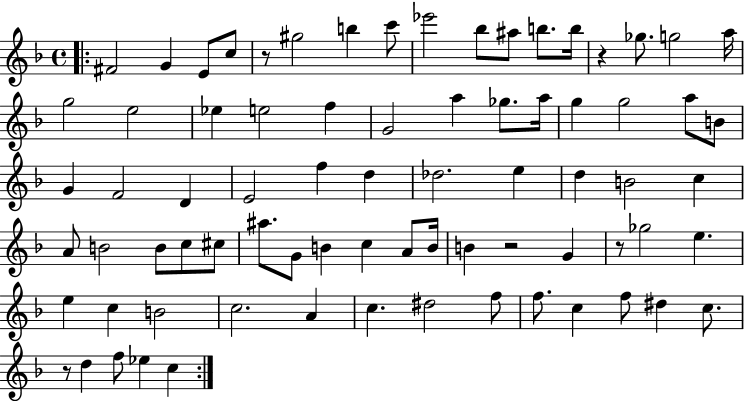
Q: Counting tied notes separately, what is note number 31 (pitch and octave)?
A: D4